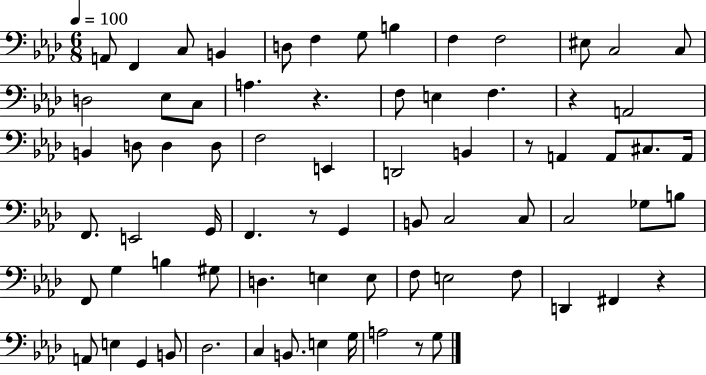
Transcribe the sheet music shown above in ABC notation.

X:1
T:
M:6/8
L:1/8
Q:1/4=100
K:Ab clef=bass
=A,, F,,2 C, =B,,2 | =D, F,2 G, =B,2 | F,2 F,4 | ^E, C,4 C, |
=D,4 E, C, | =A,3 z3 | F, =E,2 F,3 | z2 =A,,4 |
=B,,2 =D, =D,2 =D, | F,4 =E,,2 | =D,,4 =B,,2 | z =A,,2 =A,, ^C,3/2 =A,,/2 |
F,,3/2 =E,,4 G,,/2 | F,,3 z G,,2 | =B,, C,4 C, | C,4 _G, =B, |
F,, G,2 =B,2 ^G, | =D,3 =E,2 =E, | F, =E,4 F, | =D,,2 ^F,,2 z2 |
=A,, =E,2 G,,2 =B,, | D,6 | C,2 =B,,3/2 =E,2 G,/2 | =A,4 z G, |]